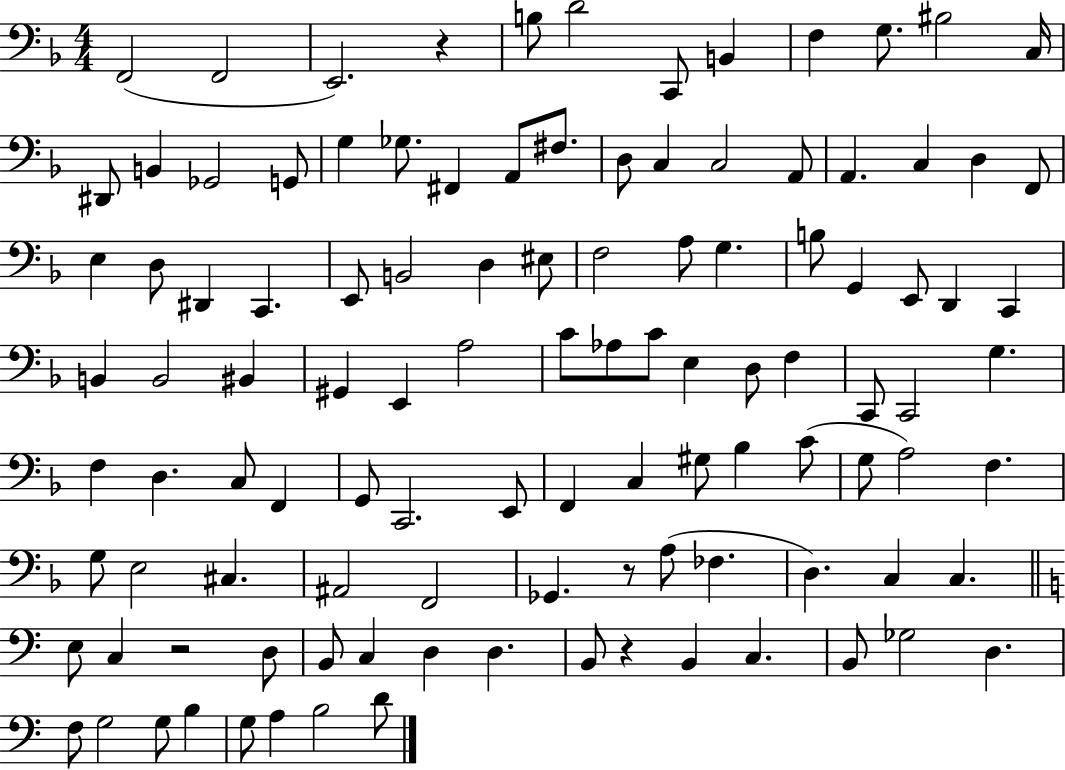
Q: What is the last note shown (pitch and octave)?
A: D4